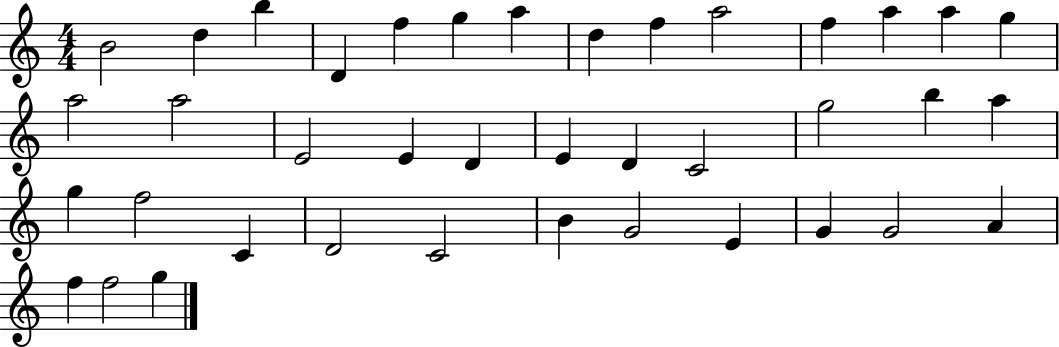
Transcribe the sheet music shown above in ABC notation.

X:1
T:
M:4/4
L:1/8
K:C
B4 d2 b2 | D2 f2 g2 a2 | d2 f2 a4 | f2 a2 a2 g2 |
a4 a4 | E4 E2 D2 | E2 D2 C4 | g4 b2 a2 |
g2 f4 C2 | D4 C4 | B2 G4 E2 | G2 G4 A2 |
f2 f4 g2 |]